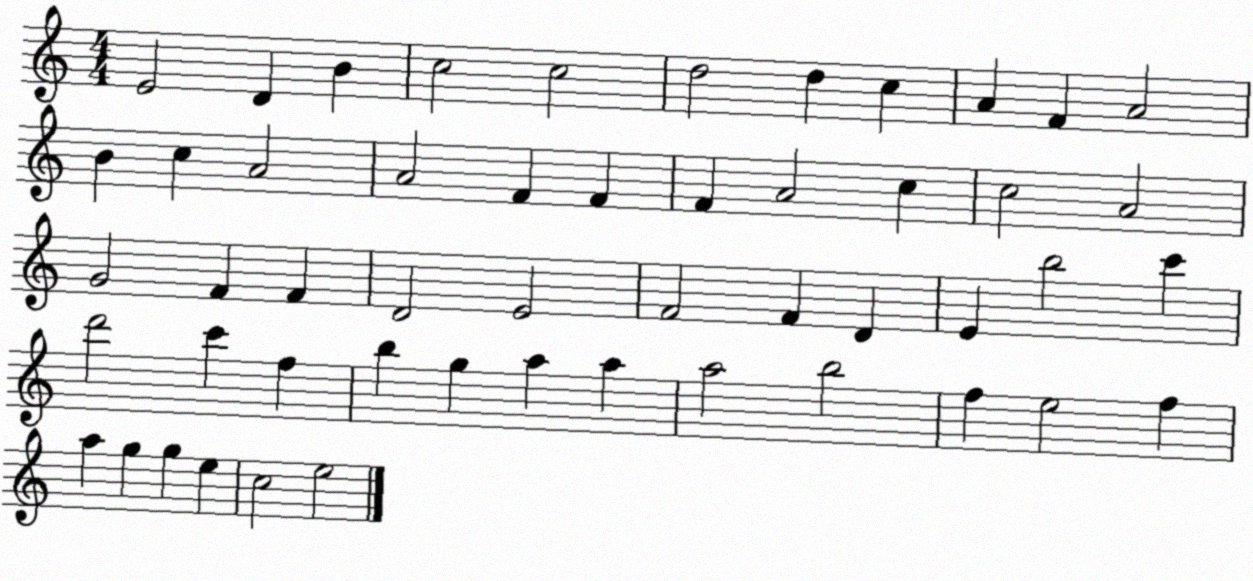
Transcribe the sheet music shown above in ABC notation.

X:1
T:
M:4/4
L:1/8
K:C
E4 D2 B2 | c4 c4 | d4 d2 c2 | A2 F2 A4 |
B2 c2 A4 | A4 F2 F2 | F2 A4 c2 | c4 A4 |
G4 F2 F2 | D4 E4 | F4 F2 D2 | E2 b4 c'2 |
d'4 c'2 f2 | b2 g2 a2 a2 | a4 b4 | f2 e4 f2 |
a2 g2 g2 e2 | c4 e4 |]